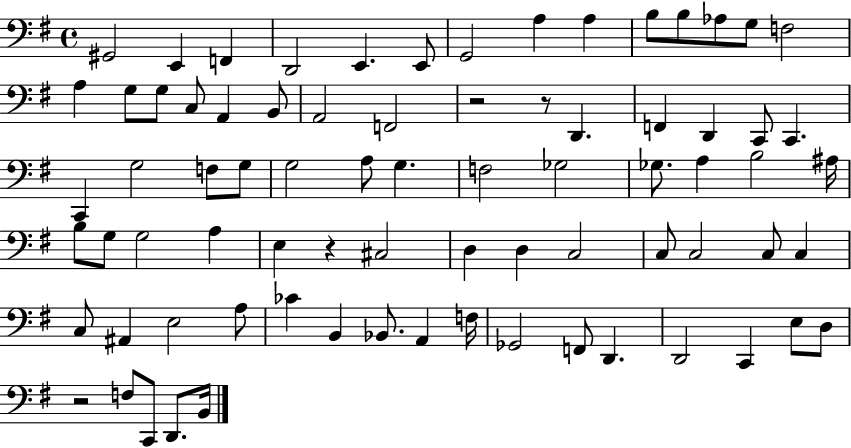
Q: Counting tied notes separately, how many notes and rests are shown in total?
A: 77